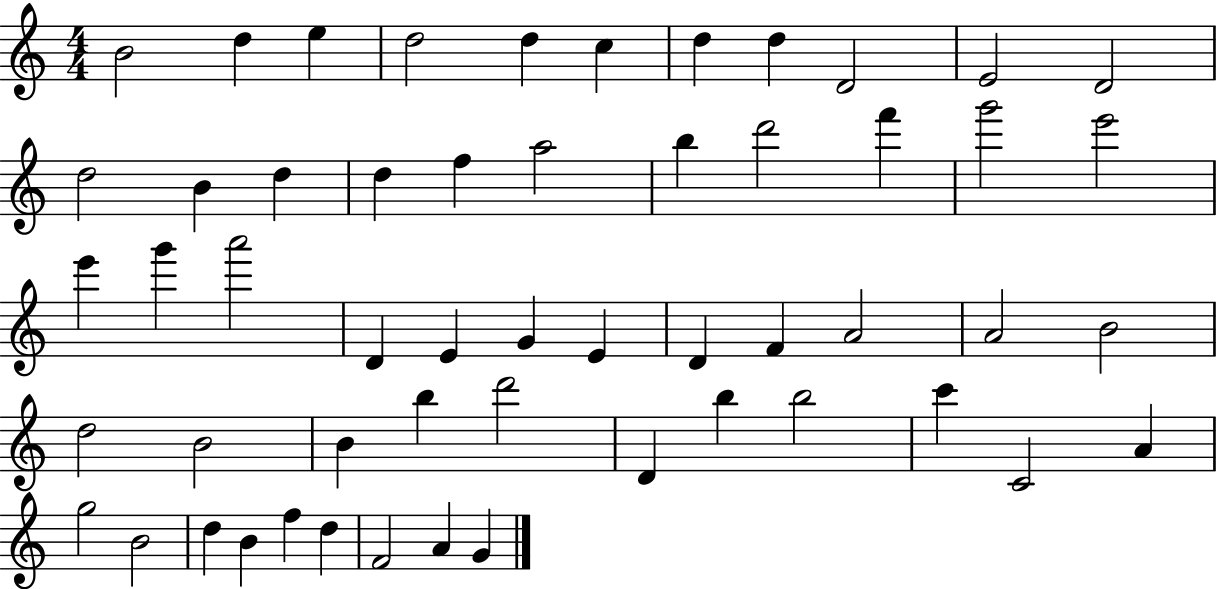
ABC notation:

X:1
T:
M:4/4
L:1/8
K:C
B4 d2 e2 | d4 d2 c2 | d2 d2 D4 | E4 D4 |
d4 B2 d2 | d2 f2 a4 | b2 d'4 f'2 | g'4 e'4 |
e'2 g'2 a'4 | D2 E2 G2 E2 | D2 F2 A4 | A4 B4 |
d4 B4 | B2 b2 d'4 | D2 b2 b4 | c'2 C4 A2 |
g4 B4 | d2 B2 f2 d2 | F4 A2 G2 |]